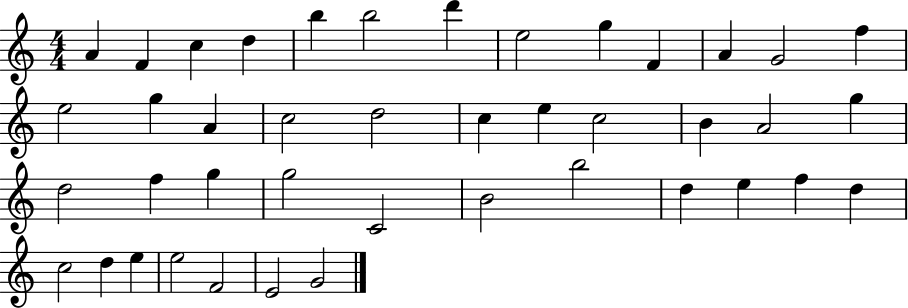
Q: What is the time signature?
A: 4/4